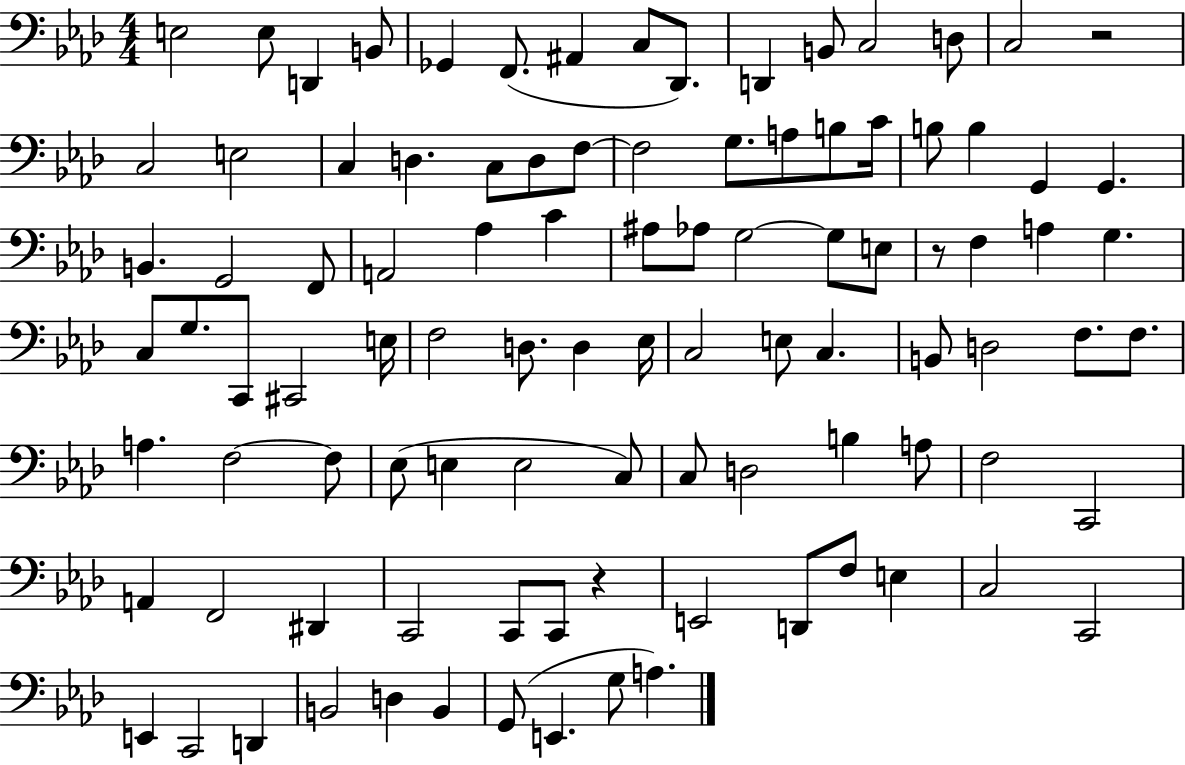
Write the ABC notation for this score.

X:1
T:
M:4/4
L:1/8
K:Ab clef=bass
=E,4 =E, =D,,2 =B,, | _G,,2 (F,,3/2 ^A,,2 C, D,,3/2) | =D,,2 =B,, C,4 =D, | C,4 z4 |
C,4 =E,4 | C,2 =D,3 C, =D, F,- | F,4 G,3/2 =A, =B, C/2 | =B, =B,2 G,,2 G,,3 |
=B,,3 G,,4 F,, | =A,,4 _A,2 C2 | ^A, _A, G,4- G, =E, | z F,2 =A,2 G,3 |
C, G,3/2 C,, ^C,,4 =E,/2 | F,4 =D,3/2 =D,2 E,/2 | C,4 =E, C,3 | =B,, =D,4 F,3/2 F,3/2 |
=A,3 F,4- F, | (E, =E,2 =E,4 C,) | C, =D,4 =B,2 =A, | F,4 C,,4 |
=A,,2 F,,4 ^D,,2 | C,,4 C,, C,, z2 | =E,,4 =D,, F, =E,2 | C,4 C,,4 |
=E,,2 C,,4 =D,,2 | =B,,4 =D,2 =B,,2 | (G,, =E,,3 G, =A,3) |]